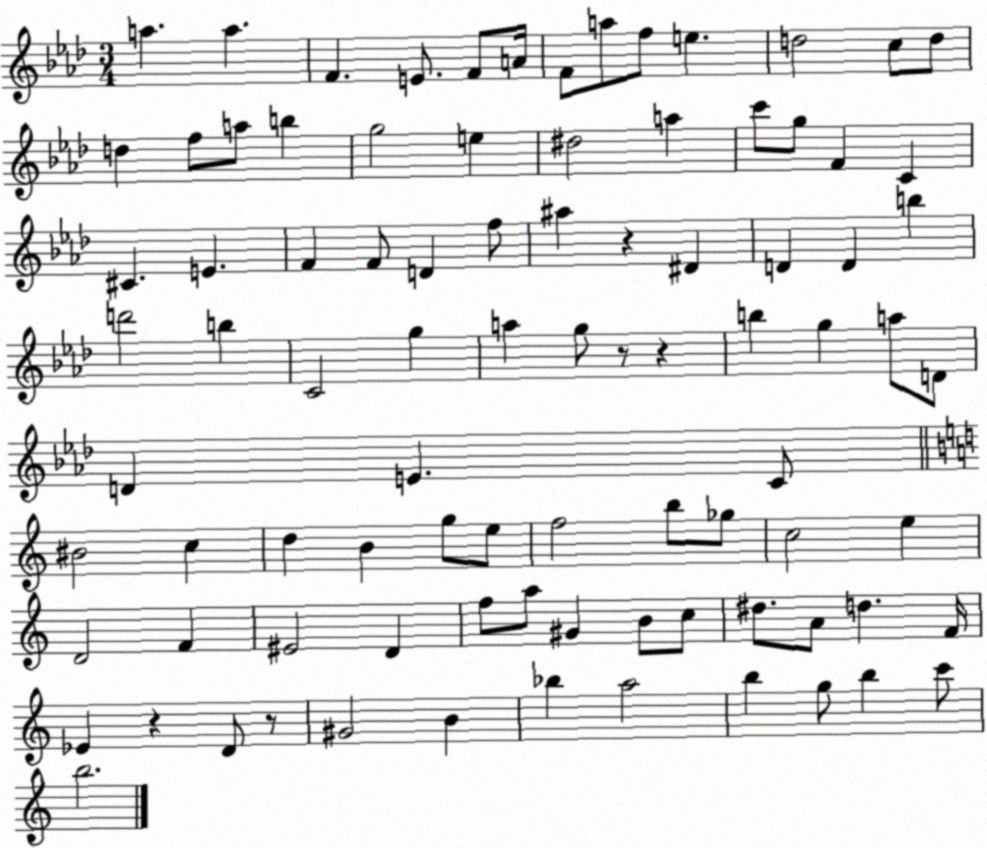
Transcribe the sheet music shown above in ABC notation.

X:1
T:
M:3/4
L:1/8
K:Ab
=a3 =a3 | F3 =E3/2 F =A/2 | F =a f =e3 | =d4 c =d |
=d2 f =a =b2 | g4 =e2 | ^d4 =a2 | c' g F2 C2 |
^C3 =E3 | F2 F =D2 f | ^a2 z2 ^D2 | =D2 =D2 =b2 |
=d'4 =b2 | C4 g2 | =a2 g z z2 | =b2 g2 =a =D |
=D2 =E3 C ||
K:Am
^B4 c2 | d2 B2 g e | f4 b _g | c4 e2 |
D4 F2 | ^E4 D2 | f a ^G2 B c | ^d3/2 A =d3 F/2 |
_E2 z2 D z | ^G4 B2 | _b2 a4 | b2 g b2 c' |
b6 |]